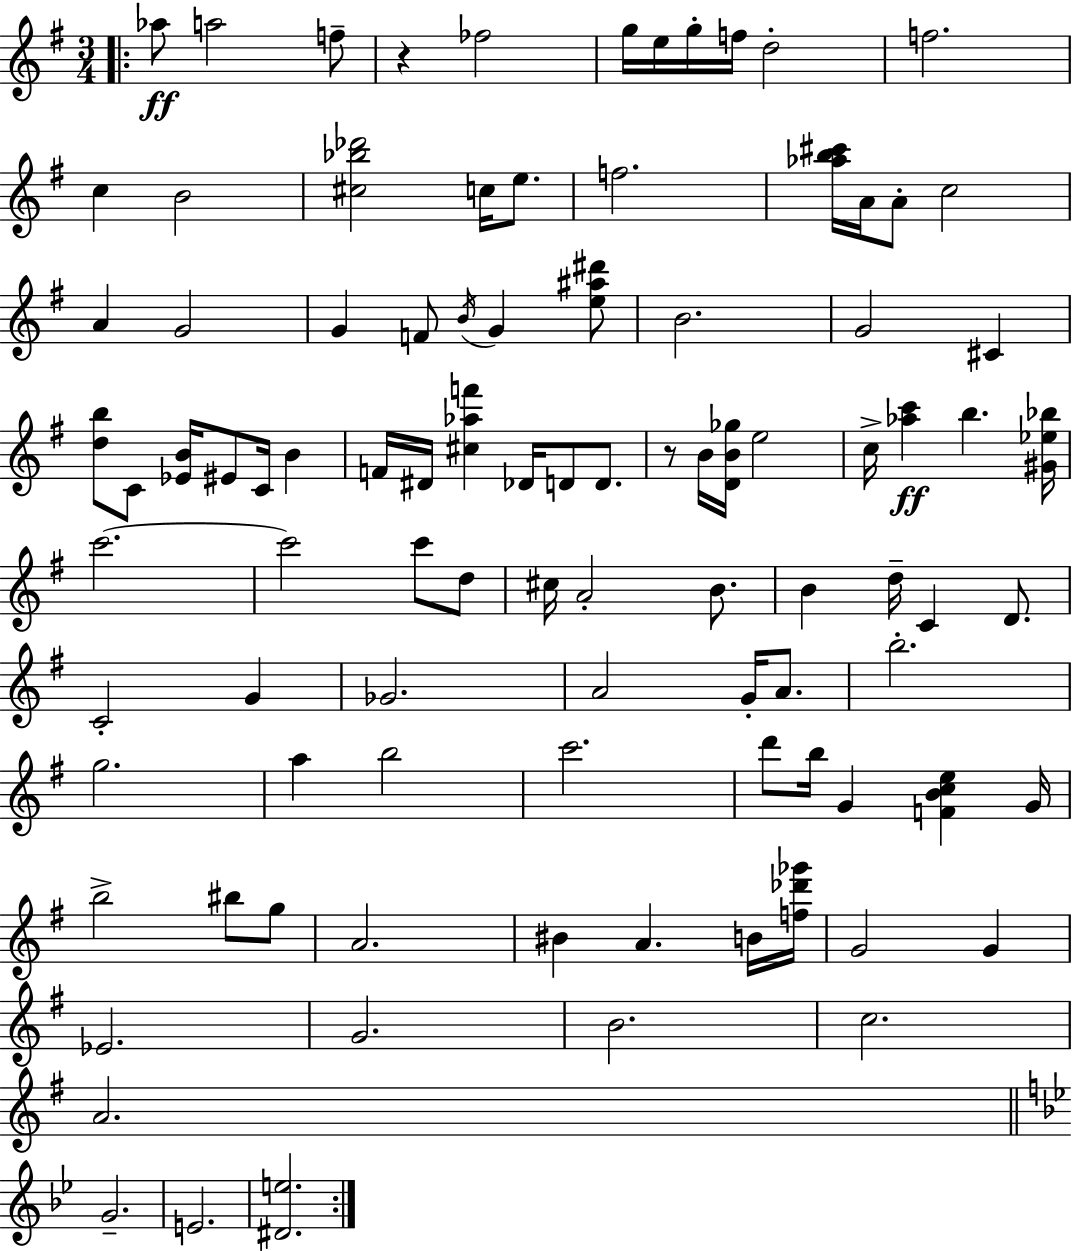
Ab5/e A5/h F5/e R/q Fb5/h G5/s E5/s G5/s F5/s D5/h F5/h. C5/q B4/h [C#5,Bb5,Db6]/h C5/s E5/e. F5/h. [Ab5,B5,C#6]/s A4/s A4/e C5/h A4/q G4/h G4/q F4/e {B4/s} G4/q [E5,A#5,D#6]/e B4/h. G4/h C#4/q [D5,B5]/e C4/e [Eb4,B4]/s E#4/e C4/s B4/q F4/s D#4/s [C#5,Ab5,F6]/q Db4/s D4/e D4/e. R/e B4/s [D4,B4,Gb5]/s E5/h C5/s [Ab5,C6]/q B5/q. [G#4,Eb5,Bb5]/s C6/h. C6/h C6/e D5/e C#5/s A4/h B4/e. B4/q D5/s C4/q D4/e. C4/h G4/q Gb4/h. A4/h G4/s A4/e. B5/h. G5/h. A5/q B5/h C6/h. D6/e B5/s G4/q [F4,B4,C5,E5]/q G4/s B5/h B#5/e G5/e A4/h. B#4/q A4/q. B4/s [F5,Db6,Gb6]/s G4/h G4/q Eb4/h. G4/h. B4/h. C5/h. A4/h. G4/h. E4/h. [D#4,E5]/h.